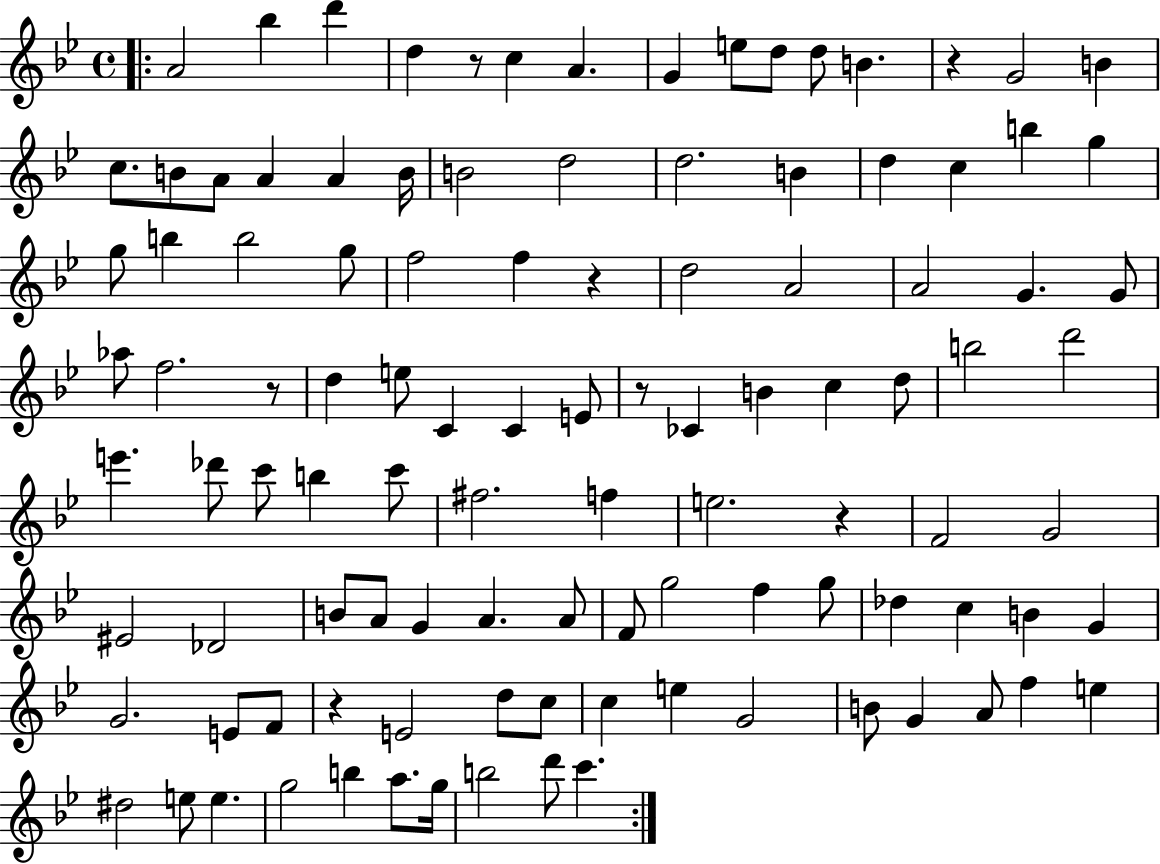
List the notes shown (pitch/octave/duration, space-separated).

A4/h Bb5/q D6/q D5/q R/e C5/q A4/q. G4/q E5/e D5/e D5/e B4/q. R/q G4/h B4/q C5/e. B4/e A4/e A4/q A4/q B4/s B4/h D5/h D5/h. B4/q D5/q C5/q B5/q G5/q G5/e B5/q B5/h G5/e F5/h F5/q R/q D5/h A4/h A4/h G4/q. G4/e Ab5/e F5/h. R/e D5/q E5/e C4/q C4/q E4/e R/e Cb4/q B4/q C5/q D5/e B5/h D6/h E6/q. Db6/e C6/e B5/q C6/e F#5/h. F5/q E5/h. R/q F4/h G4/h E#4/h Db4/h B4/e A4/e G4/q A4/q. A4/e F4/e G5/h F5/q G5/e Db5/q C5/q B4/q G4/q G4/h. E4/e F4/e R/q E4/h D5/e C5/e C5/q E5/q G4/h B4/e G4/q A4/e F5/q E5/q D#5/h E5/e E5/q. G5/h B5/q A5/e. G5/s B5/h D6/e C6/q.